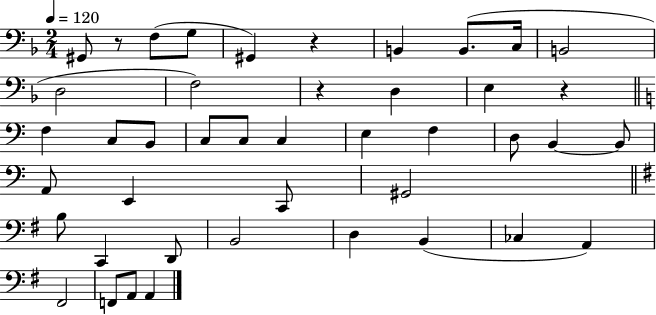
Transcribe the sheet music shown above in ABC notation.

X:1
T:
M:2/4
L:1/8
Q:1/4=120
K:F clef=bass
^G,, z (F, =G, | ^G,,2) z2 | =B,,2 (=B,,3/2 C,/2 | =B,,4 |
D,4 | F,4) | z2 D,2 | E,2 z2 ||
K:C clef=bass
F,2 C, B,, | C, C, C,2 | E,2 F,2 | D, B,,2- B,, |
A,, E,,2 C,, | ^G,,4 ||
K:G clef=bass
B, C,,2 D,, | B,,4 | D,2 (B,,2 | _C,2 A,,2) |
F,,4 | =F,, A,, A,,2 |]